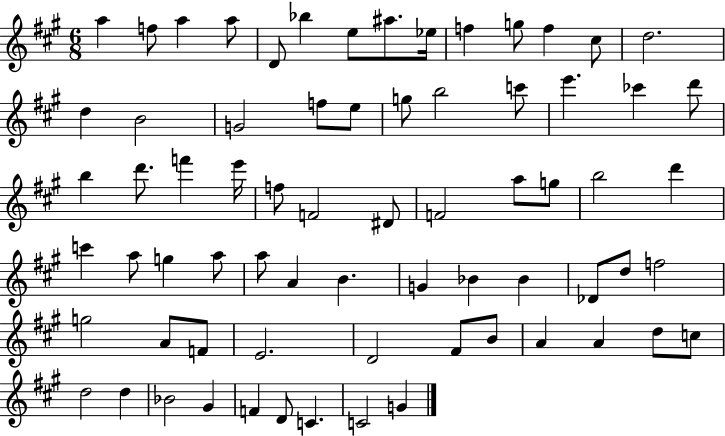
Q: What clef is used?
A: treble